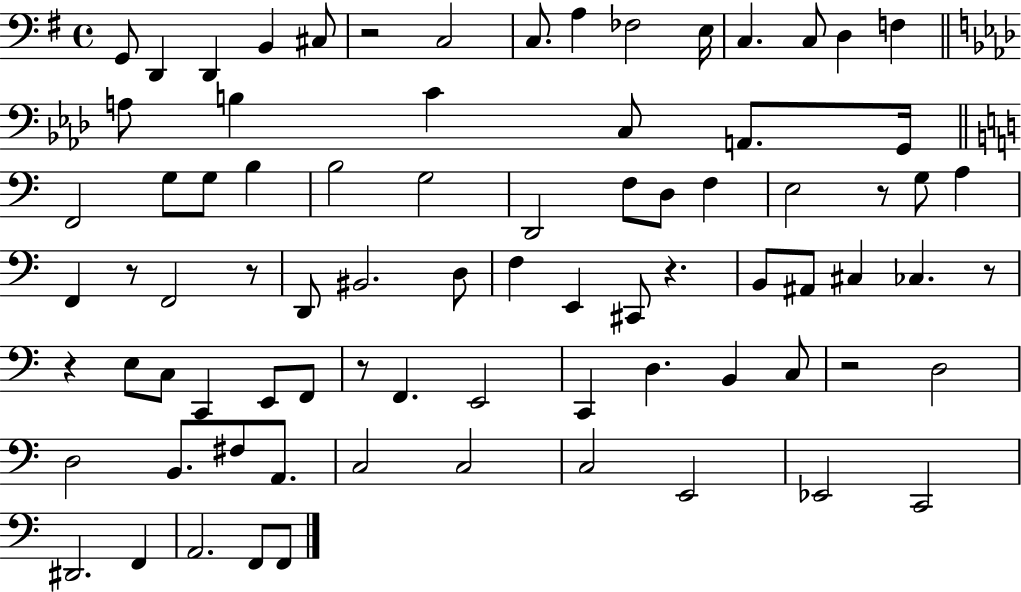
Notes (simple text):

G2/e D2/q D2/q B2/q C#3/e R/h C3/h C3/e. A3/q Fb3/h E3/s C3/q. C3/e D3/q F3/q A3/e B3/q C4/q C3/e A2/e. G2/s F2/h G3/e G3/e B3/q B3/h G3/h D2/h F3/e D3/e F3/q E3/h R/e G3/e A3/q F2/q R/e F2/h R/e D2/e B#2/h. D3/e F3/q E2/q C#2/e R/q. B2/e A#2/e C#3/q Cb3/q. R/e R/q E3/e C3/e C2/q E2/e F2/e R/e F2/q. E2/h C2/q D3/q. B2/q C3/e R/h D3/h D3/h B2/e. F#3/e A2/e. C3/h C3/h C3/h E2/h Eb2/h C2/h D#2/h. F2/q A2/h. F2/e F2/e